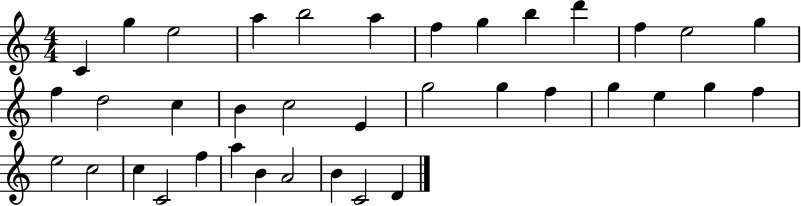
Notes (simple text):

C4/q G5/q E5/h A5/q B5/h A5/q F5/q G5/q B5/q D6/q F5/q E5/h G5/q F5/q D5/h C5/q B4/q C5/h E4/q G5/h G5/q F5/q G5/q E5/q G5/q F5/q E5/h C5/h C5/q C4/h F5/q A5/q B4/q A4/h B4/q C4/h D4/q